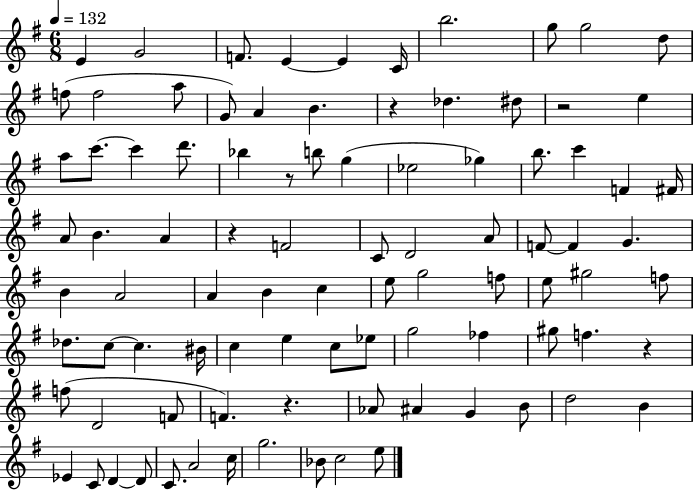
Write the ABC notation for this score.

X:1
T:
M:6/8
L:1/8
Q:1/4=132
K:G
E2 G4 | =F3/2 E2- E2 C/2 | b6 | g g4 d |
(=f =f4 a | G) A2 B3 | z2 _d3 ^d | z4 e2 |
a c'3/2- c'2 d'3/2 | _b2 z =b (g2 | _e4 _g2) | b3/2 c'2 =F2 ^F/2 |
A B3 A2 | z2 =F4 | C D4 A | =F- =F2 G3 |
B2 A4 | A2 B2 c2 | e g4 =f | e ^g4 =f |
_d3/2 c- c3 ^B/2 | c2 e2 c _e | g4 _f2 | ^g =f3 z2 |
(=f D4 =F | =F3) z3 | _A ^A2 G2 B | d4 B2 |
_E2 C D2- D | C3/2 A4 c/2 | g6 | _B c4 e |]